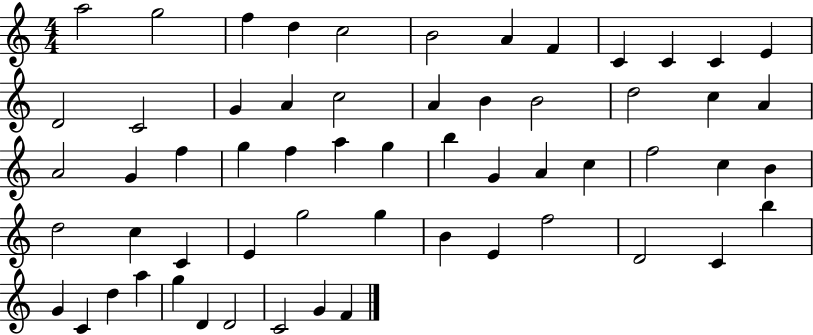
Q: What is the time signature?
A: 4/4